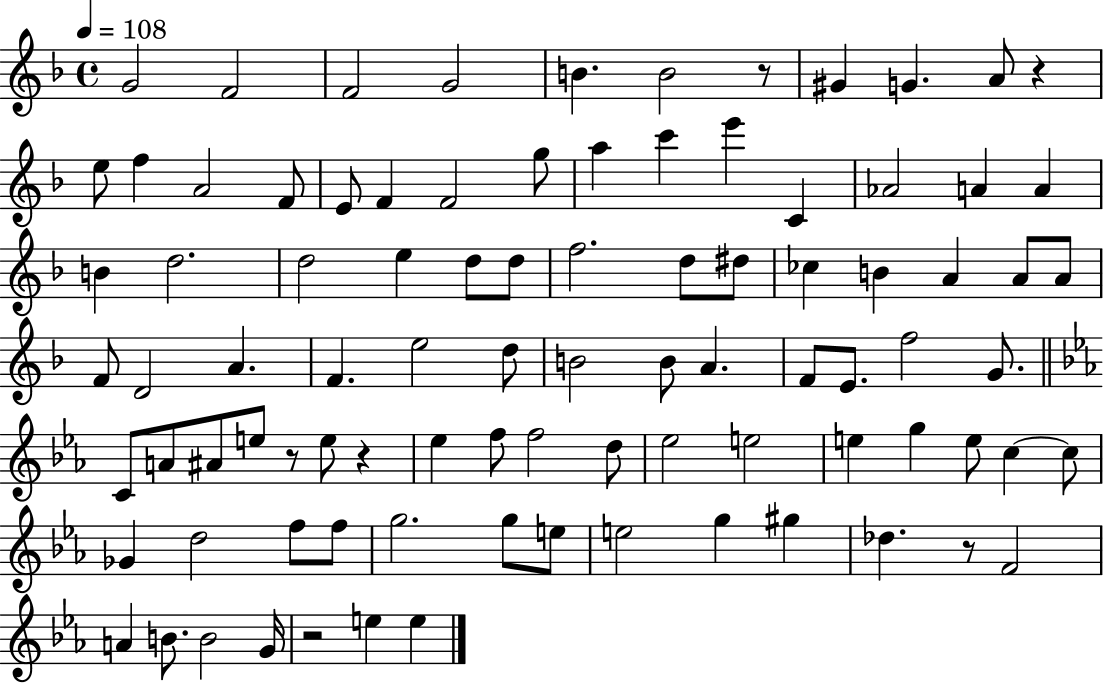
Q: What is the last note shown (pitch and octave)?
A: E5